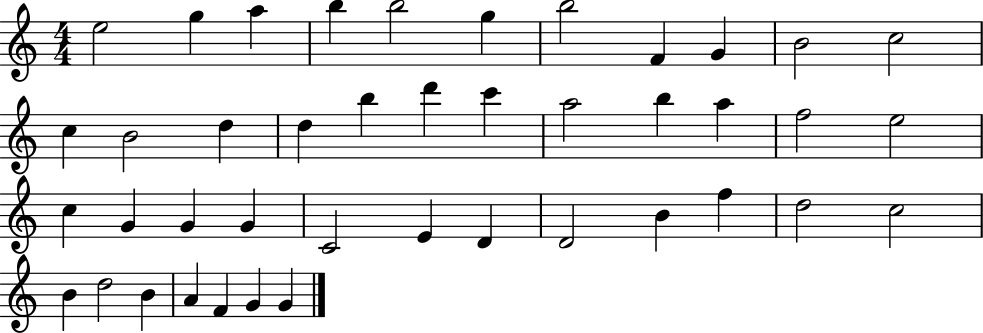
E5/h G5/q A5/q B5/q B5/h G5/q B5/h F4/q G4/q B4/h C5/h C5/q B4/h D5/q D5/q B5/q D6/q C6/q A5/h B5/q A5/q F5/h E5/h C5/q G4/q G4/q G4/q C4/h E4/q D4/q D4/h B4/q F5/q D5/h C5/h B4/q D5/h B4/q A4/q F4/q G4/q G4/q